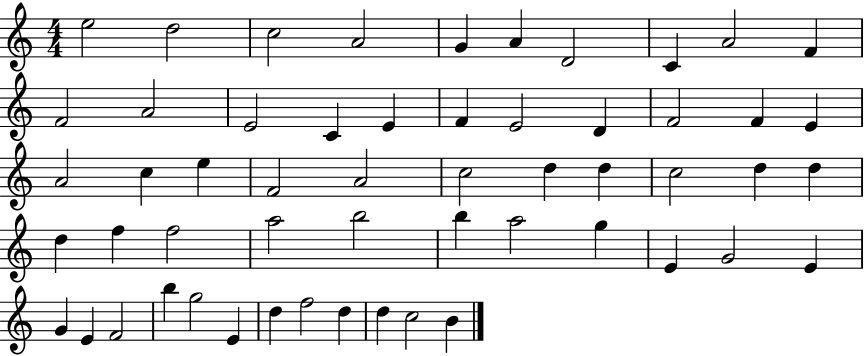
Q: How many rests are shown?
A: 0